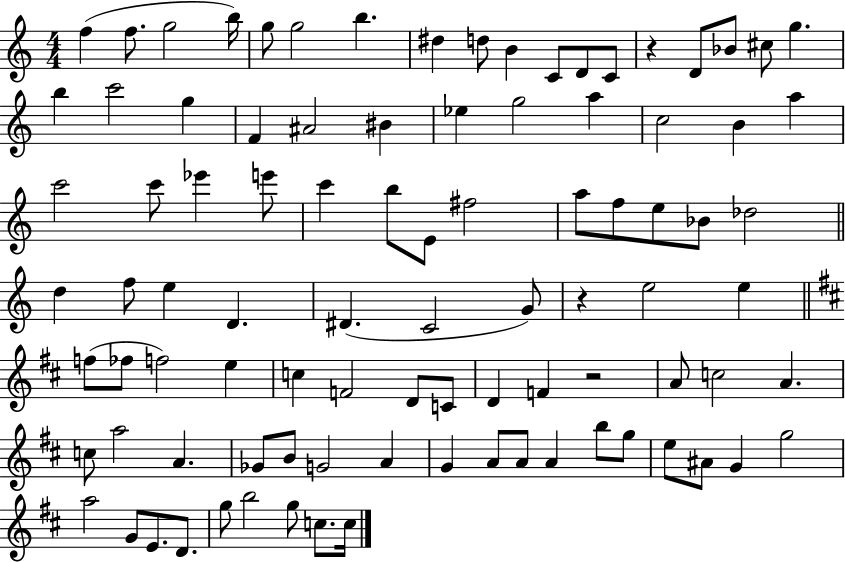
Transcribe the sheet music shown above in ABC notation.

X:1
T:
M:4/4
L:1/8
K:C
(f2 f3/2 g4 b/2) | g g4 b3 | ^d2 =d B2 C =D C | z2 D _B ^c g3 |
b2 c'4 g2 | F2 ^A4 ^B2 | _e2 g4 a2 | c4 B2 a2 |
c'4 c' _e'2 =e' | c'2 b E ^f4 | a f e _B _d4 ||
K:Am
d2 f e2 D3 | (^D3 C4 G) | z2 e4 e2 ||
K:D
(=f _f =f4) e2 | =c2 =F4 D =C | D2 =F2 z4 | A =c4 A3 |
=c a4 A3 | _G B =G4 A2 | G2 A A A2 b g | e ^A G2 g4 |
a4 G E3/2 D3/2 | g b4 g =c3/2 =c/2 |]